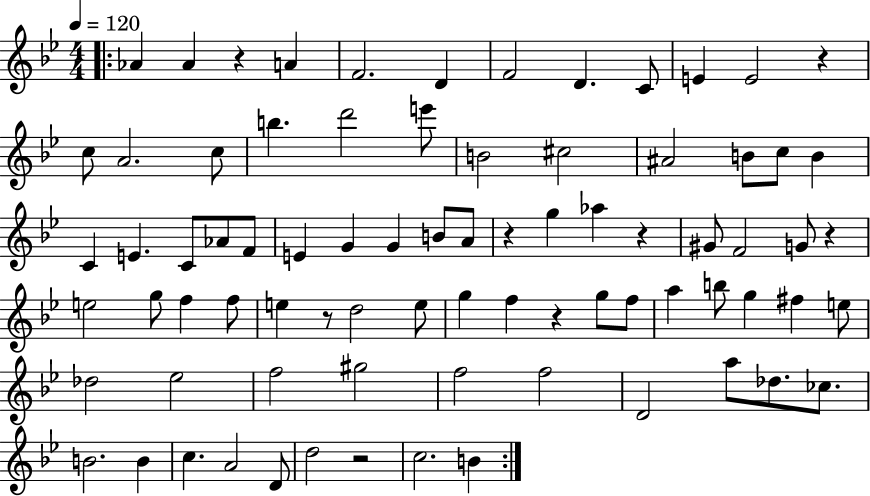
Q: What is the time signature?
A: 4/4